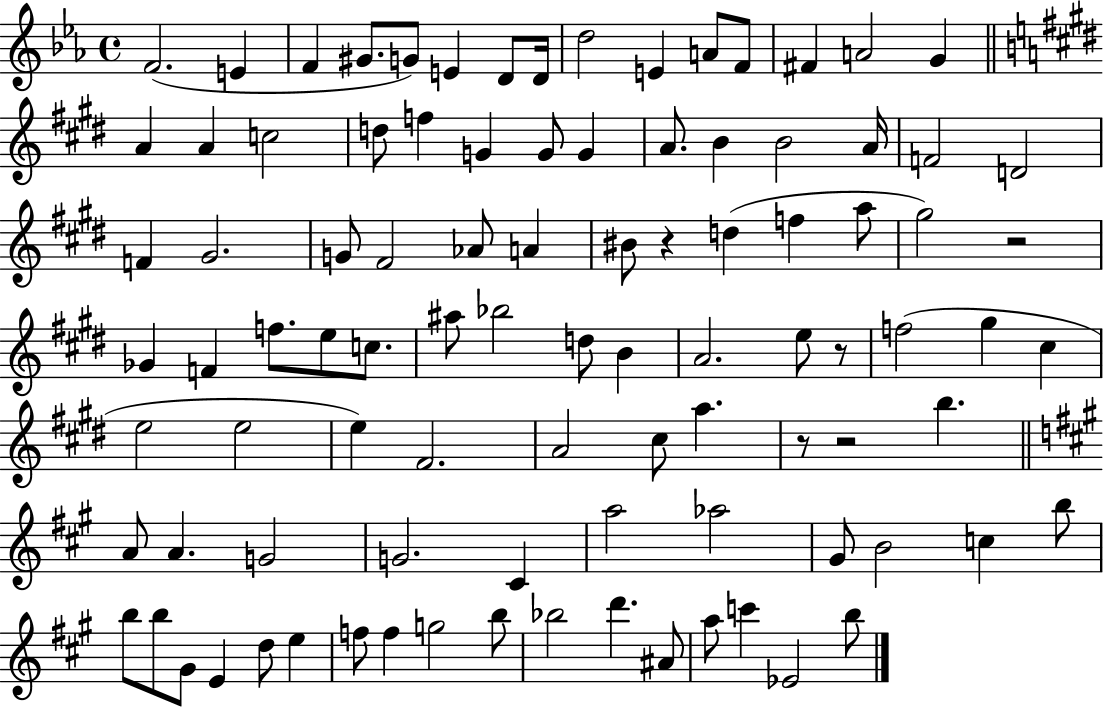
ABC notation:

X:1
T:
M:C
L:1/8
K:Eb
(F6 =E2 | F2 ^G3/2 =G) =E2 D D/2 | d4 =E2 =A F | ^F2 =A4 G2 ||
K:E
A2 A2 =c4 | =d =f2 =G2 =G =G2 | A3/2 B2 B4 A/2 | =F4 =D4 |
=F2 G6 | =G F4 _A =A2 | ^B z2 (=d2 =f2 a | g4) z4 |
_G2 =F2 =f3/2 e =c3/2 | ^a _b4 =d =B2 | A6 e z | (=f4 g2 c2 |
e4 e4 | e2) F6 | A4 c a3 | z z4 b3 ||
K:A
A A3 =G4 | =G6 C2 | a4 _a4 | G B4 =c2 b |
b b G E2 d e2 | =f =f2 =g4 b | _b4 d'3 ^A | a =c'2 _E4 b |]